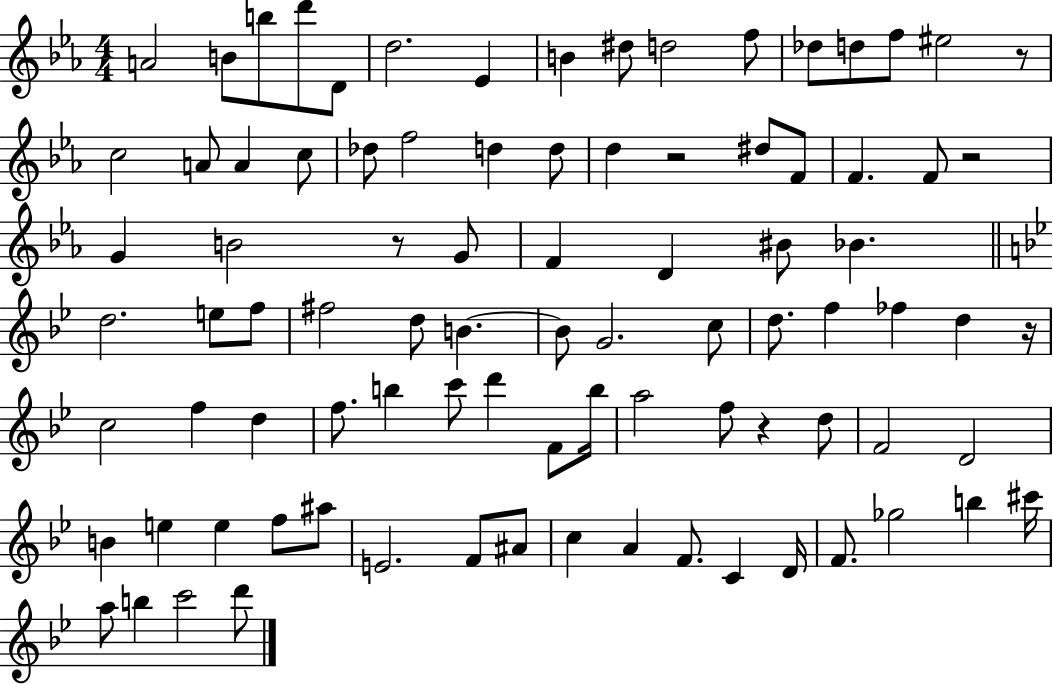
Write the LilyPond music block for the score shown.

{
  \clef treble
  \numericTimeSignature
  \time 4/4
  \key ees \major
  a'2 b'8 b''8 d'''8 d'8 | d''2. ees'4 | b'4 dis''8 d''2 f''8 | des''8 d''8 f''8 eis''2 r8 | \break c''2 a'8 a'4 c''8 | des''8 f''2 d''4 d''8 | d''4 r2 dis''8 f'8 | f'4. f'8 r2 | \break g'4 b'2 r8 g'8 | f'4 d'4 bis'8 bes'4. | \bar "||" \break \key bes \major d''2. e''8 f''8 | fis''2 d''8 b'4.~ | b'8 g'2. c''8 | d''8. f''4 fes''4 d''4 r16 | \break c''2 f''4 d''4 | f''8. b''4 c'''8 d'''4 f'8 b''16 | a''2 f''8 r4 d''8 | f'2 d'2 | \break b'4 e''4 e''4 f''8 ais''8 | e'2. f'8 ais'8 | c''4 a'4 f'8. c'4 d'16 | f'8. ges''2 b''4 cis'''16 | \break a''8 b''4 c'''2 d'''8 | \bar "|."
}